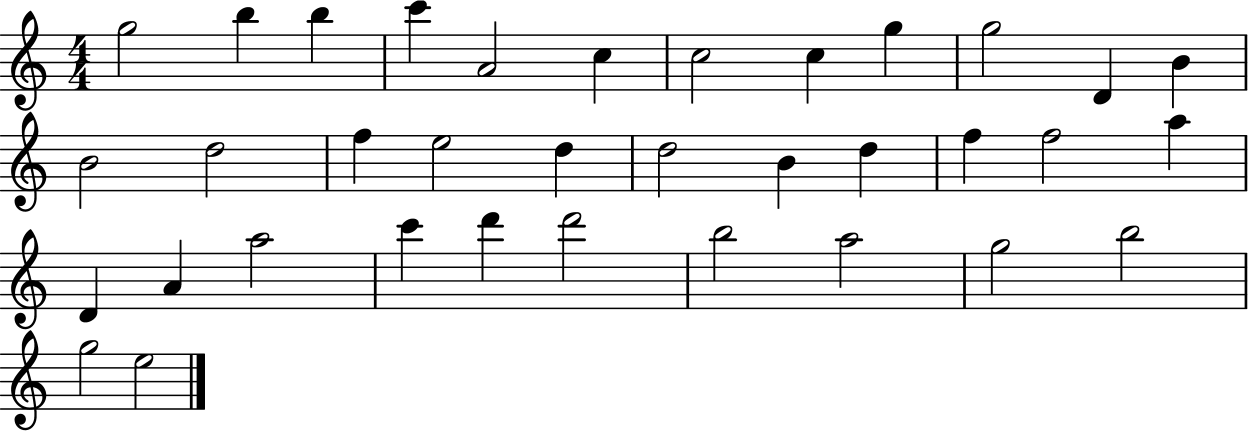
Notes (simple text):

G5/h B5/q B5/q C6/q A4/h C5/q C5/h C5/q G5/q G5/h D4/q B4/q B4/h D5/h F5/q E5/h D5/q D5/h B4/q D5/q F5/q F5/h A5/q D4/q A4/q A5/h C6/q D6/q D6/h B5/h A5/h G5/h B5/h G5/h E5/h